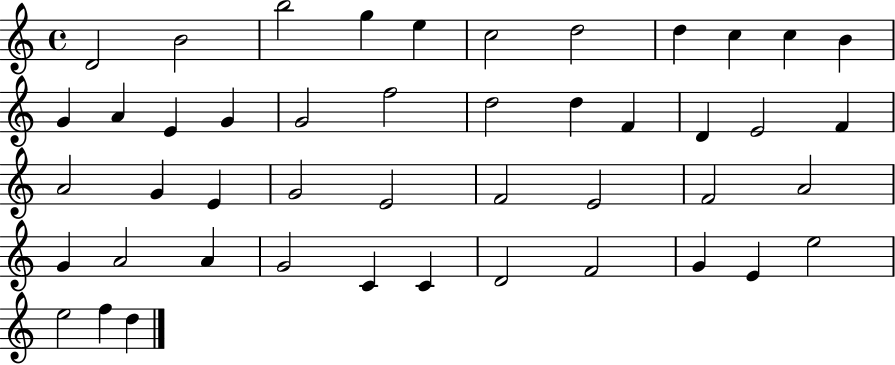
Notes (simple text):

D4/h B4/h B5/h G5/q E5/q C5/h D5/h D5/q C5/q C5/q B4/q G4/q A4/q E4/q G4/q G4/h F5/h D5/h D5/q F4/q D4/q E4/h F4/q A4/h G4/q E4/q G4/h E4/h F4/h E4/h F4/h A4/h G4/q A4/h A4/q G4/h C4/q C4/q D4/h F4/h G4/q E4/q E5/h E5/h F5/q D5/q